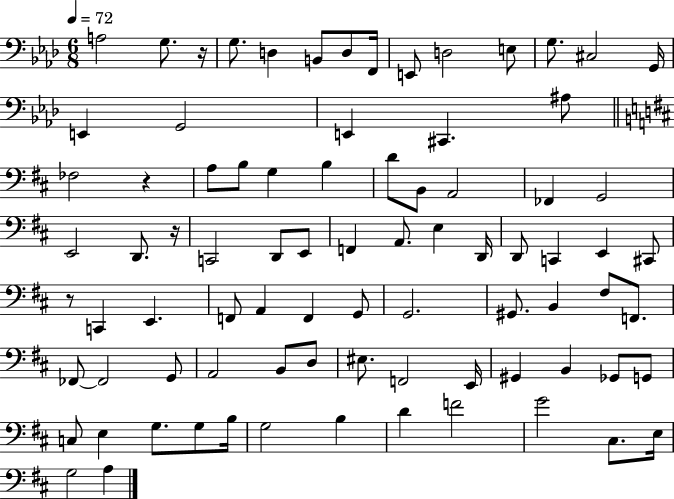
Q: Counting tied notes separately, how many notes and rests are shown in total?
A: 83